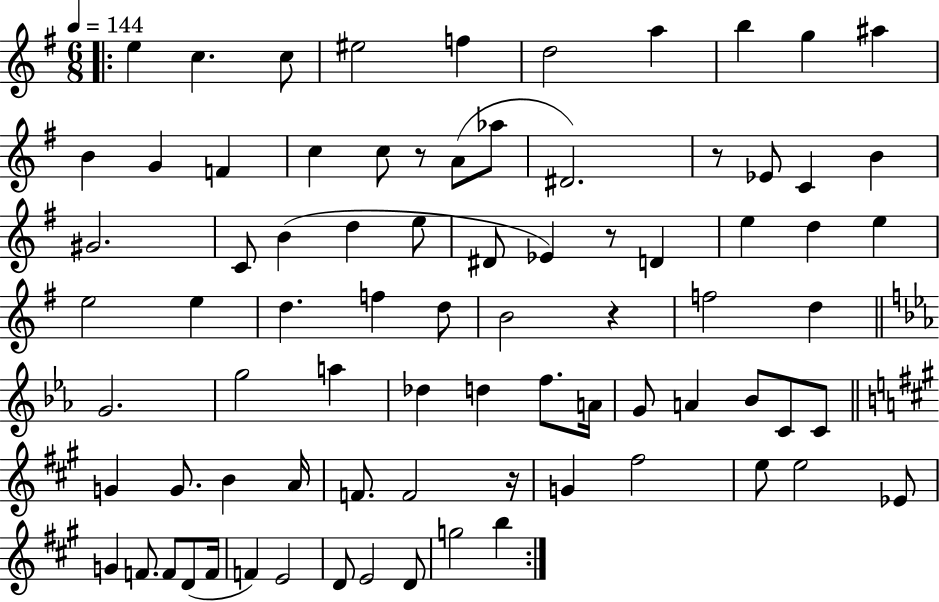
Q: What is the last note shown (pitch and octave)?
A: B5